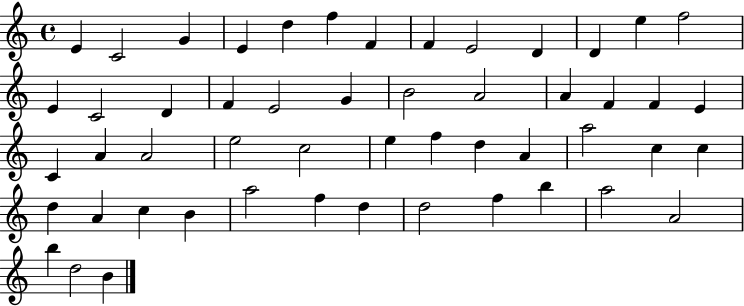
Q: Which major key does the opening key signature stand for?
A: C major